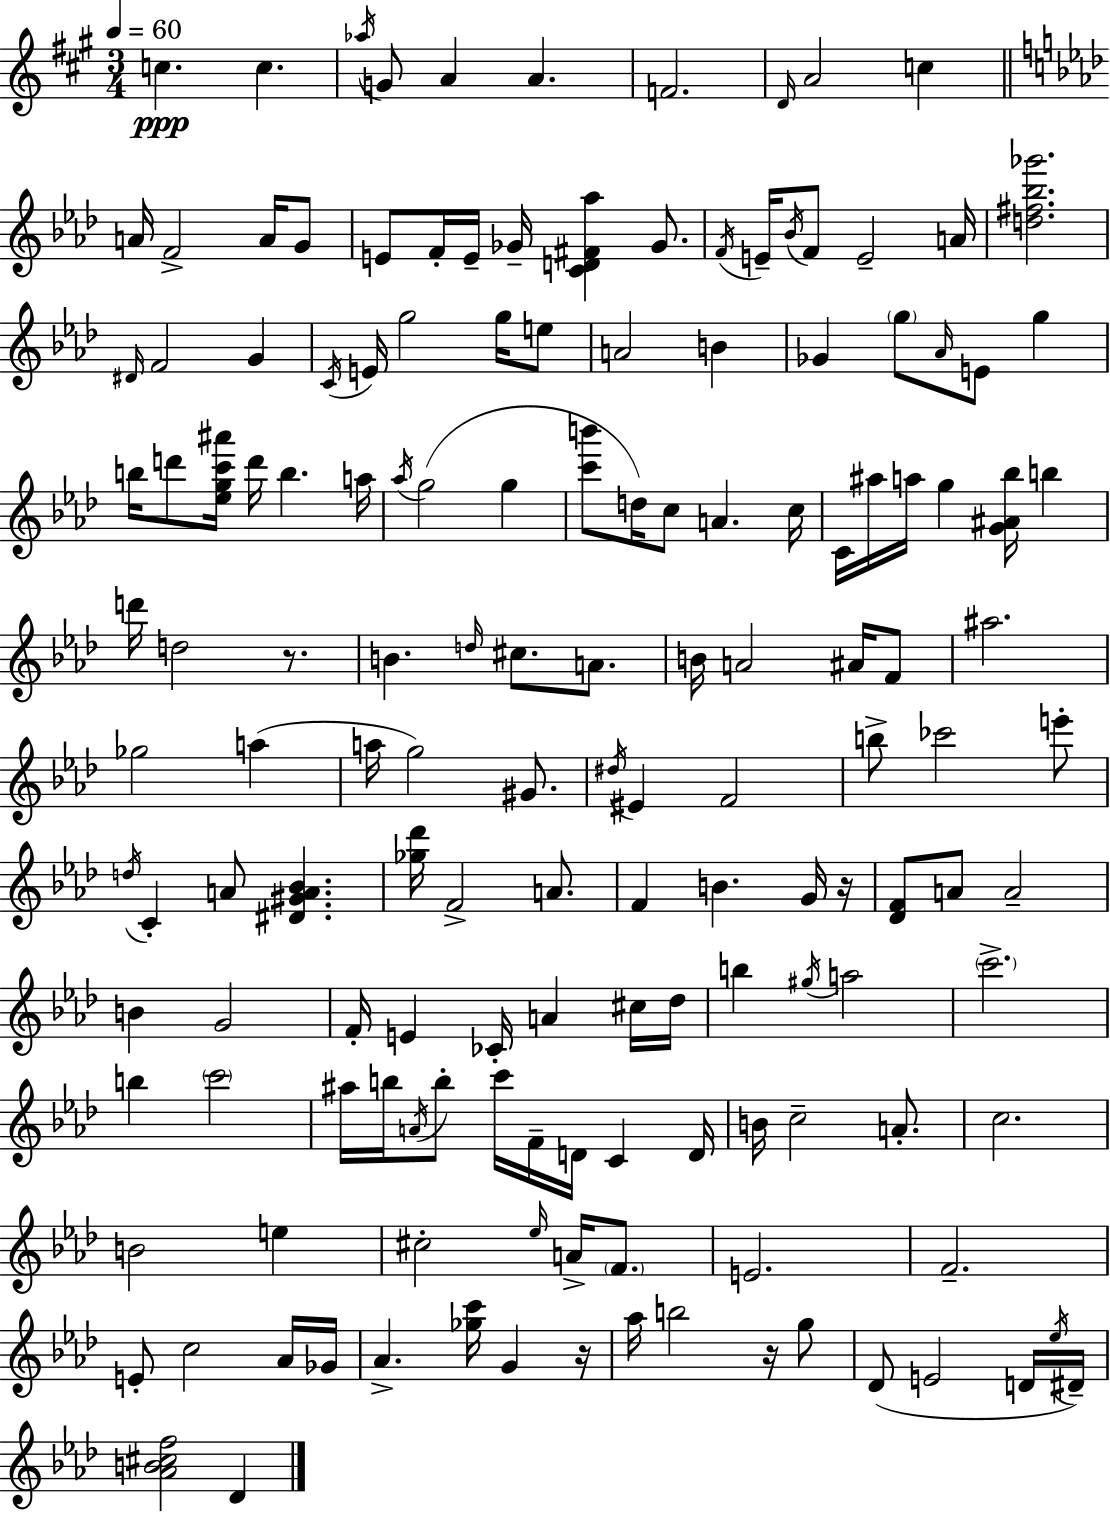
C5/q. C5/q. {Ab5/s} G4/e A4/q A4/q. F4/h. {D4/s} A4/h C5/q A4/s F4/h A4/s G4/e E4/e F4/s E4/s Gb4/s [C4,D4,F#4,Ab5]/q Gb4/e. {F4/s} E4/s {Bb4/s} F4/e E4/h A4/s [D5,F#5,Bb5,Gb6]/h. {D#4/s} F4/h G4/q {C4/s} E4/s G5/h G5/s E5/e A4/h B4/q Gb4/q G5/e {Ab4/s} E4/e G5/q B5/s D6/e [Eb5,G5,C6,A#6]/s D6/s B5/q. A5/s {Ab5/s} G5/h G5/q [C6,B6]/e D5/s C5/e A4/q. C5/s C4/s A#5/s A5/s G5/q [G4,A#4,Bb5]/s B5/q D6/s D5/h R/e. B4/q. {D5/s} C#5/e. A4/e. B4/s A4/h A#4/s F4/e A#5/h. Gb5/h A5/q A5/s G5/h G#4/e. {D#5/s} E#4/q F4/h B5/e Cb6/h E6/e {D5/s} C4/q A4/e [D#4,G#4,A4,Bb4]/q. [Gb5,Db6]/s F4/h A4/e. F4/q B4/q. G4/s R/s [Db4,F4]/e A4/e A4/h B4/q G4/h F4/s E4/q Cb4/s A4/q C#5/s Db5/s B5/q {G#5/s} A5/h C6/h. B5/q C6/h A#5/s B5/s {A4/s} B5/e C6/s F4/s D4/s C4/q D4/s B4/s C5/h A4/e. C5/h. B4/h E5/q C#5/h {Eb5/s} A4/s F4/e. E4/h. F4/h. E4/e C5/h Ab4/s Gb4/s Ab4/q. [Gb5,C6]/s G4/q R/s Ab5/s B5/h R/s G5/e Db4/e E4/h D4/s {Eb5/s} D#4/s [Ab4,B4,C#5,F5]/h Db4/q